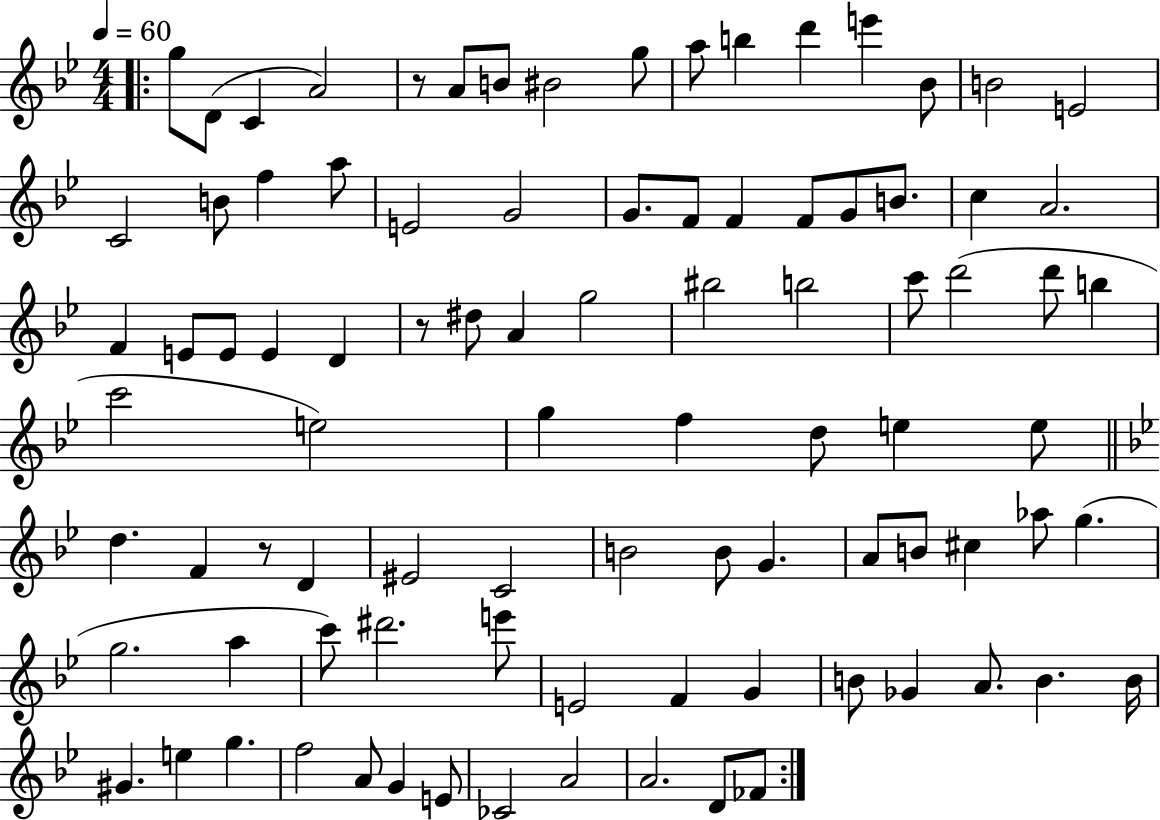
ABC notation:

X:1
T:
M:4/4
L:1/8
Q:1/4=60
K:Bb
|: g (D C2 A4) | z A =B ^B4 g | a =b2 d'2 =e'2 _B | =B4 =E4 |
C4 =B f2 a | =E4 G4 | G3/2 F F2 F G =B3/2 | c2 A6 |
F2 =E =E =E2 D2 | z ^d A2 g4 | ^b4 =b4 | c' (d'4 d' =b2 |
c'4 =e4) | g2 f2 d =e2 =e ||
K:Gm
d3 F2 z D2 | ^E4 C4 | =B4 =B G3 | A =B ^c2 _a (g3 |
g6 a2 | c') ^d'6 =e' | =E4 F2 G2 | =B _G2 A3/2 =B3 =B/2 |
^G3 =e2 =g3 | f4 A G2 =E | _C4 A4 | A6 D _F :|